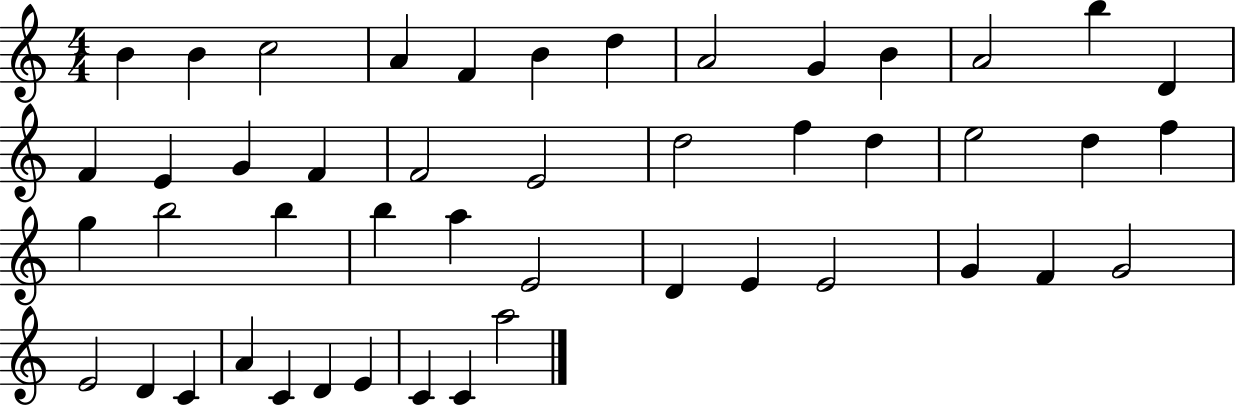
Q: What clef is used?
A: treble